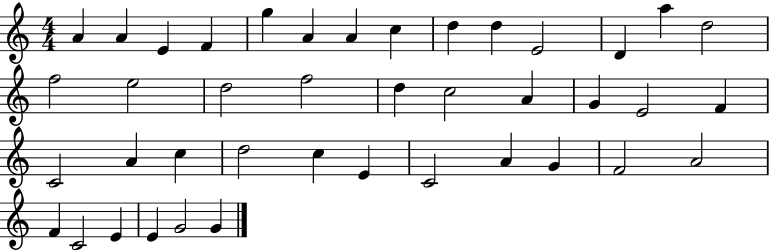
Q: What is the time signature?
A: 4/4